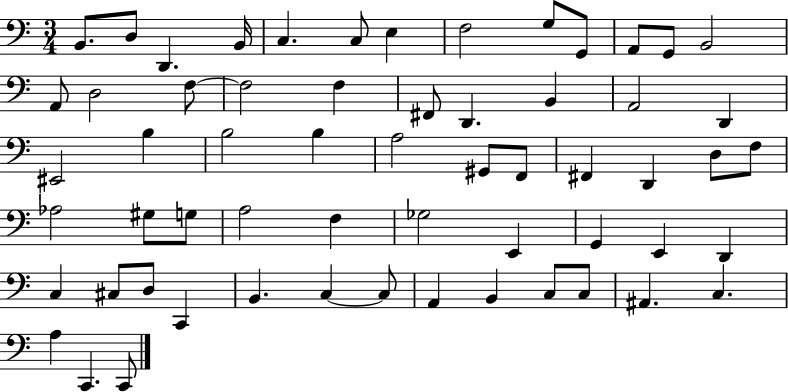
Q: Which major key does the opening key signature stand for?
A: C major